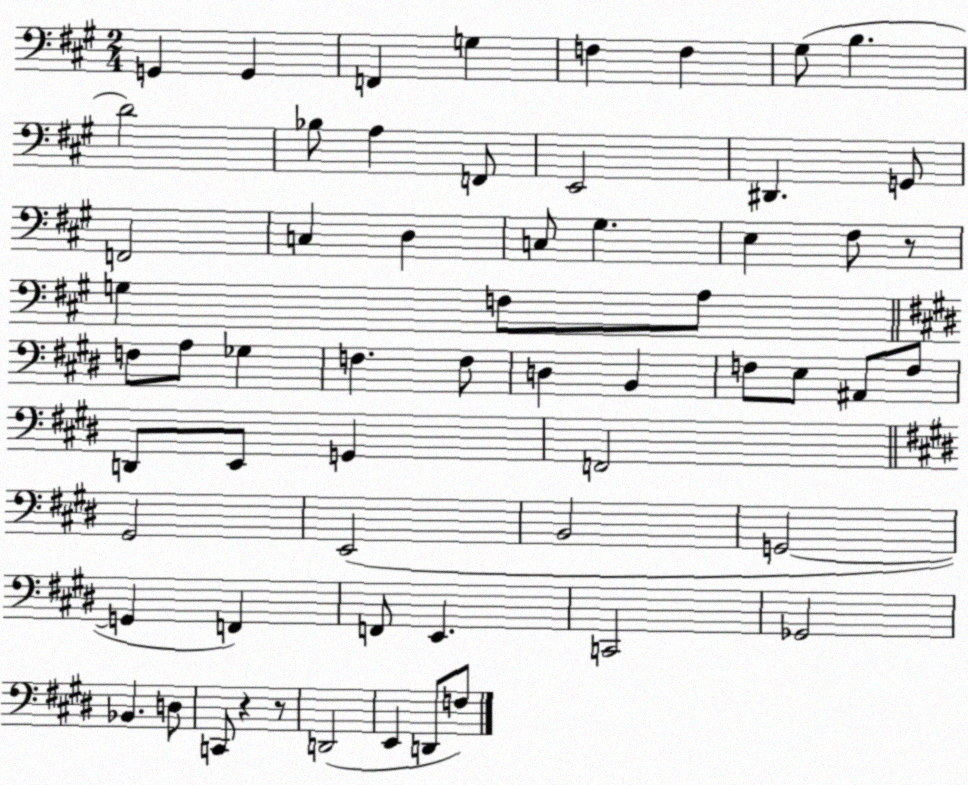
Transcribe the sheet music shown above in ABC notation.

X:1
T:
M:2/4
L:1/8
K:A clef=bass
=G,,2 =G,,2 | =F,,2 =G,2 | =F,2 =F,2 | (G, B,3 |
D4) | _B, A,2 =F,, | E,,4 | ^D,,3 =G,, |
=F,,4 | =C,2 D,2 | =C, G,3 | E,2 F, z |
=G,2 =F, A, ||
K:E clef=bass
=F, A, _G,2 | =F,3 =F, | =D,2 B,,2 | =F, E, ^A,, =F, |
=D,, E,, =G,,2 | =F,,4 ||
K:E clef=bass
G,,4 | (E,,4 | B,,4 | =G,,4- |
=G,,2 =F,,2) | =F,, E,,3 | =C,,4 | _G,,4 |
_B,,3 =D, | =C,, z2 z | (=D,,4 | E,,2 =D,, =F,) |]